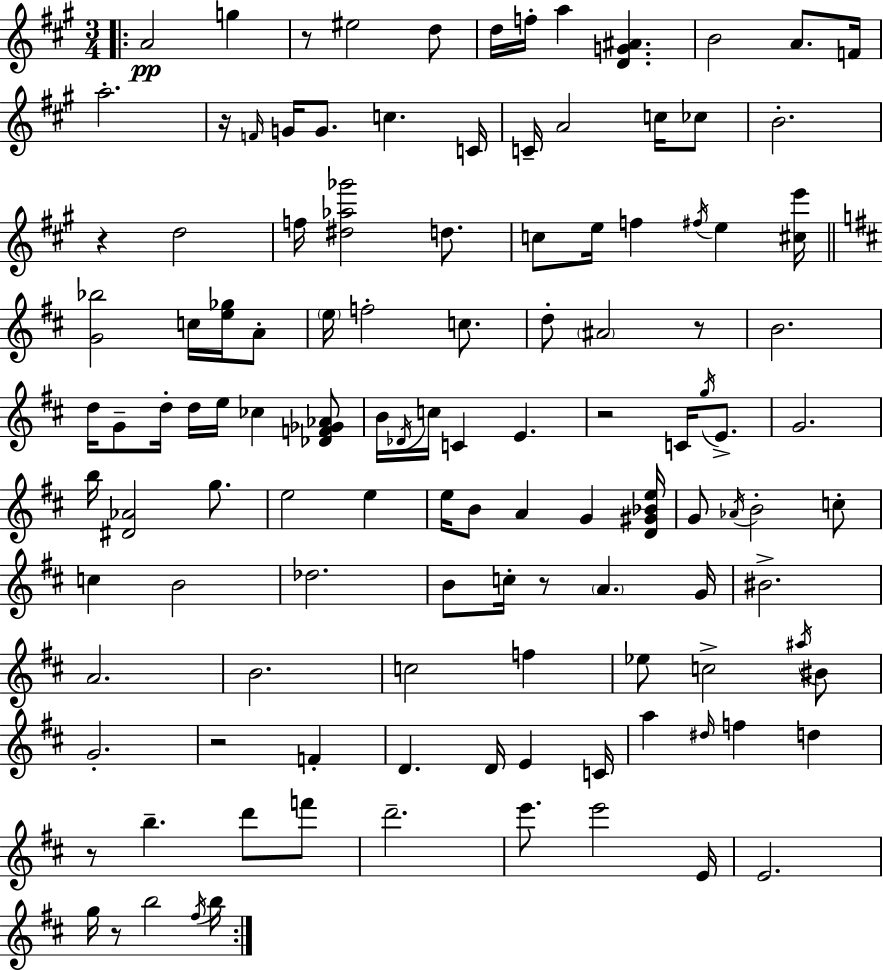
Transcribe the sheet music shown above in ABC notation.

X:1
T:
M:3/4
L:1/8
K:A
|: !pp!A4 =g2 | z ^e4 d | d/2 .=f/2 a2 [D=G^A]3 | B4 A3/2 =F/2 |
.a6 | z/2 {=F/2} =G/2 =G3/2 =c3 =C/2 | !tenuto!=C/2 A4 =c/2 _c | .B6 |
z2 d4 | =f/2 [^d_a_g']4 =d3/2 | =c e/2 =f2 {/^f/2} e2 [^ce']/2 ||
K:Bm
[G_b]4 =c/2 [e_g]/2 .A | e/2 .=f4 =c3/2 | .d ^A4 z | B6 |
d/2 !tenuto!G .d/2 d/2 e/2 _c2 [_D=F_G_A] | B/2 {/_D/2} =c/2 =C2 E3 | z4 =C/2 {/g/2} !accent!E3/2 | G6 |
b/2 [^D_A]4 g3/2 | e4 e2 | e/2 B A2 G2 [D^G_Be]/2 | G {/_A/2} .B4 .=c |
=c2 B4 | _d6 | B .=c/2 z A3 G/2 | !accent!^B6 |
A6 | B6 | =c4 =f2 | _e !accent!=c4 {/^a/2} ^B |
.G6 | z4 .=F2 | D3 D/2 E2 =C/2 | a2 {^d/2} =f2 =d2 |
z !tenuto!b3 d' =f' | !tenuto!d'6 | e'3/2 e'4 E/2 | E6 |
g/2 z b4 {/f/2} b/2 :|